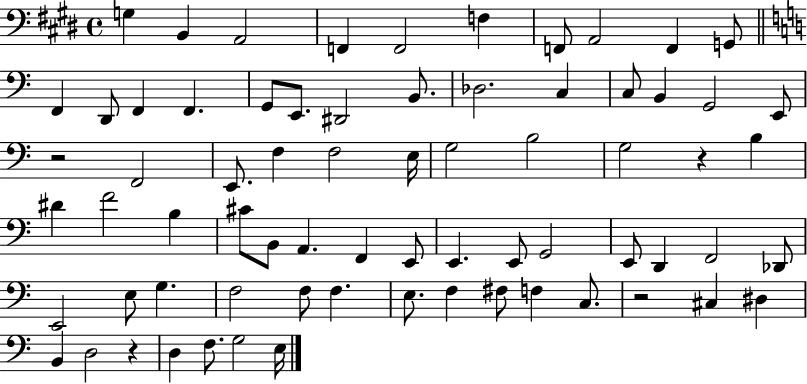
{
  \clef bass
  \time 4/4
  \defaultTimeSignature
  \key e \major
  g4 b,4 a,2 | f,4 f,2 f4 | f,8 a,2 f,4 g,8 | \bar "||" \break \key c \major f,4 d,8 f,4 f,4. | g,8 e,8. dis,2 b,8. | des2. c4 | c8 b,4 g,2 e,8 | \break r2 f,2 | e,8. f4 f2 e16 | g2 b2 | g2 r4 b4 | \break dis'4 f'2 b4 | cis'8 b,8 a,4. f,4 e,8 | e,4. e,8 g,2 | e,8 d,4 f,2 des,8 | \break e,2 e8 g4. | f2 f8 f4. | e8. f4 fis8 f4 c8. | r2 cis4 dis4 | \break b,4 d2 r4 | d4 f8. g2 e16 | \bar "|."
}